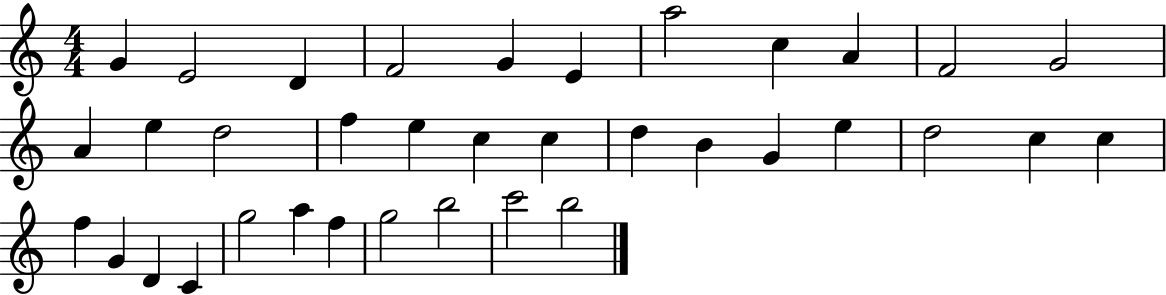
X:1
T:
M:4/4
L:1/8
K:C
G2 E4 D2 | F4 G2 E2 | a4 c2 A2 | F4 G4 |
A2 e2 d4 | f2 e2 c2 c2 | d2 B2 G2 e2 | d4 c2 c2 |
f2 G2 D2 C2 | g4 a2 f2 | g4 b4 | c'4 b4 |]